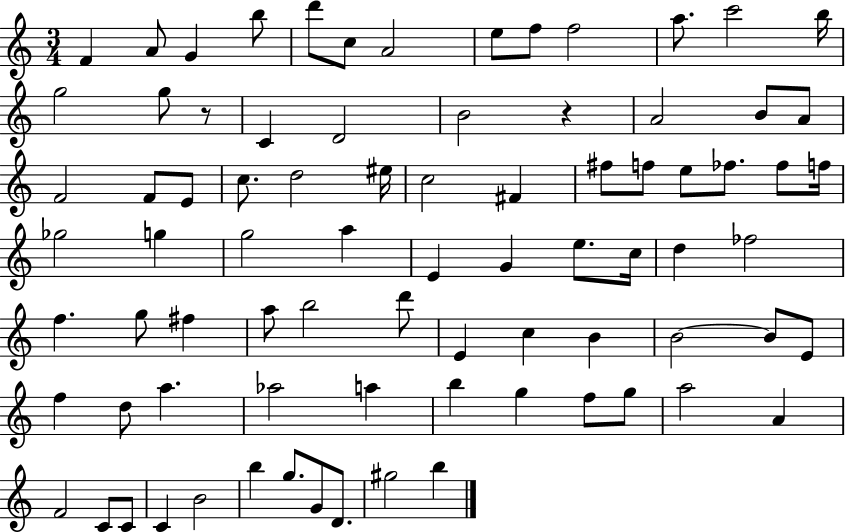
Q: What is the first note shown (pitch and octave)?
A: F4